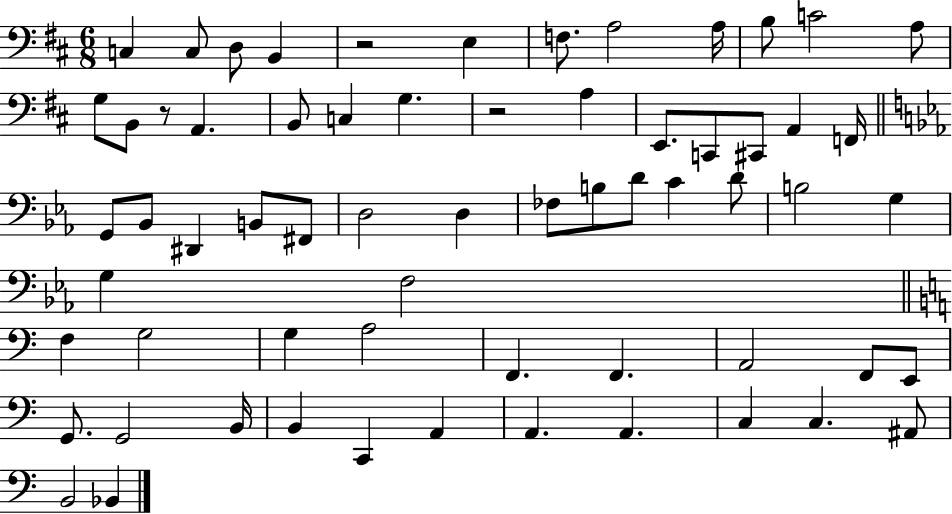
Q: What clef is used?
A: bass